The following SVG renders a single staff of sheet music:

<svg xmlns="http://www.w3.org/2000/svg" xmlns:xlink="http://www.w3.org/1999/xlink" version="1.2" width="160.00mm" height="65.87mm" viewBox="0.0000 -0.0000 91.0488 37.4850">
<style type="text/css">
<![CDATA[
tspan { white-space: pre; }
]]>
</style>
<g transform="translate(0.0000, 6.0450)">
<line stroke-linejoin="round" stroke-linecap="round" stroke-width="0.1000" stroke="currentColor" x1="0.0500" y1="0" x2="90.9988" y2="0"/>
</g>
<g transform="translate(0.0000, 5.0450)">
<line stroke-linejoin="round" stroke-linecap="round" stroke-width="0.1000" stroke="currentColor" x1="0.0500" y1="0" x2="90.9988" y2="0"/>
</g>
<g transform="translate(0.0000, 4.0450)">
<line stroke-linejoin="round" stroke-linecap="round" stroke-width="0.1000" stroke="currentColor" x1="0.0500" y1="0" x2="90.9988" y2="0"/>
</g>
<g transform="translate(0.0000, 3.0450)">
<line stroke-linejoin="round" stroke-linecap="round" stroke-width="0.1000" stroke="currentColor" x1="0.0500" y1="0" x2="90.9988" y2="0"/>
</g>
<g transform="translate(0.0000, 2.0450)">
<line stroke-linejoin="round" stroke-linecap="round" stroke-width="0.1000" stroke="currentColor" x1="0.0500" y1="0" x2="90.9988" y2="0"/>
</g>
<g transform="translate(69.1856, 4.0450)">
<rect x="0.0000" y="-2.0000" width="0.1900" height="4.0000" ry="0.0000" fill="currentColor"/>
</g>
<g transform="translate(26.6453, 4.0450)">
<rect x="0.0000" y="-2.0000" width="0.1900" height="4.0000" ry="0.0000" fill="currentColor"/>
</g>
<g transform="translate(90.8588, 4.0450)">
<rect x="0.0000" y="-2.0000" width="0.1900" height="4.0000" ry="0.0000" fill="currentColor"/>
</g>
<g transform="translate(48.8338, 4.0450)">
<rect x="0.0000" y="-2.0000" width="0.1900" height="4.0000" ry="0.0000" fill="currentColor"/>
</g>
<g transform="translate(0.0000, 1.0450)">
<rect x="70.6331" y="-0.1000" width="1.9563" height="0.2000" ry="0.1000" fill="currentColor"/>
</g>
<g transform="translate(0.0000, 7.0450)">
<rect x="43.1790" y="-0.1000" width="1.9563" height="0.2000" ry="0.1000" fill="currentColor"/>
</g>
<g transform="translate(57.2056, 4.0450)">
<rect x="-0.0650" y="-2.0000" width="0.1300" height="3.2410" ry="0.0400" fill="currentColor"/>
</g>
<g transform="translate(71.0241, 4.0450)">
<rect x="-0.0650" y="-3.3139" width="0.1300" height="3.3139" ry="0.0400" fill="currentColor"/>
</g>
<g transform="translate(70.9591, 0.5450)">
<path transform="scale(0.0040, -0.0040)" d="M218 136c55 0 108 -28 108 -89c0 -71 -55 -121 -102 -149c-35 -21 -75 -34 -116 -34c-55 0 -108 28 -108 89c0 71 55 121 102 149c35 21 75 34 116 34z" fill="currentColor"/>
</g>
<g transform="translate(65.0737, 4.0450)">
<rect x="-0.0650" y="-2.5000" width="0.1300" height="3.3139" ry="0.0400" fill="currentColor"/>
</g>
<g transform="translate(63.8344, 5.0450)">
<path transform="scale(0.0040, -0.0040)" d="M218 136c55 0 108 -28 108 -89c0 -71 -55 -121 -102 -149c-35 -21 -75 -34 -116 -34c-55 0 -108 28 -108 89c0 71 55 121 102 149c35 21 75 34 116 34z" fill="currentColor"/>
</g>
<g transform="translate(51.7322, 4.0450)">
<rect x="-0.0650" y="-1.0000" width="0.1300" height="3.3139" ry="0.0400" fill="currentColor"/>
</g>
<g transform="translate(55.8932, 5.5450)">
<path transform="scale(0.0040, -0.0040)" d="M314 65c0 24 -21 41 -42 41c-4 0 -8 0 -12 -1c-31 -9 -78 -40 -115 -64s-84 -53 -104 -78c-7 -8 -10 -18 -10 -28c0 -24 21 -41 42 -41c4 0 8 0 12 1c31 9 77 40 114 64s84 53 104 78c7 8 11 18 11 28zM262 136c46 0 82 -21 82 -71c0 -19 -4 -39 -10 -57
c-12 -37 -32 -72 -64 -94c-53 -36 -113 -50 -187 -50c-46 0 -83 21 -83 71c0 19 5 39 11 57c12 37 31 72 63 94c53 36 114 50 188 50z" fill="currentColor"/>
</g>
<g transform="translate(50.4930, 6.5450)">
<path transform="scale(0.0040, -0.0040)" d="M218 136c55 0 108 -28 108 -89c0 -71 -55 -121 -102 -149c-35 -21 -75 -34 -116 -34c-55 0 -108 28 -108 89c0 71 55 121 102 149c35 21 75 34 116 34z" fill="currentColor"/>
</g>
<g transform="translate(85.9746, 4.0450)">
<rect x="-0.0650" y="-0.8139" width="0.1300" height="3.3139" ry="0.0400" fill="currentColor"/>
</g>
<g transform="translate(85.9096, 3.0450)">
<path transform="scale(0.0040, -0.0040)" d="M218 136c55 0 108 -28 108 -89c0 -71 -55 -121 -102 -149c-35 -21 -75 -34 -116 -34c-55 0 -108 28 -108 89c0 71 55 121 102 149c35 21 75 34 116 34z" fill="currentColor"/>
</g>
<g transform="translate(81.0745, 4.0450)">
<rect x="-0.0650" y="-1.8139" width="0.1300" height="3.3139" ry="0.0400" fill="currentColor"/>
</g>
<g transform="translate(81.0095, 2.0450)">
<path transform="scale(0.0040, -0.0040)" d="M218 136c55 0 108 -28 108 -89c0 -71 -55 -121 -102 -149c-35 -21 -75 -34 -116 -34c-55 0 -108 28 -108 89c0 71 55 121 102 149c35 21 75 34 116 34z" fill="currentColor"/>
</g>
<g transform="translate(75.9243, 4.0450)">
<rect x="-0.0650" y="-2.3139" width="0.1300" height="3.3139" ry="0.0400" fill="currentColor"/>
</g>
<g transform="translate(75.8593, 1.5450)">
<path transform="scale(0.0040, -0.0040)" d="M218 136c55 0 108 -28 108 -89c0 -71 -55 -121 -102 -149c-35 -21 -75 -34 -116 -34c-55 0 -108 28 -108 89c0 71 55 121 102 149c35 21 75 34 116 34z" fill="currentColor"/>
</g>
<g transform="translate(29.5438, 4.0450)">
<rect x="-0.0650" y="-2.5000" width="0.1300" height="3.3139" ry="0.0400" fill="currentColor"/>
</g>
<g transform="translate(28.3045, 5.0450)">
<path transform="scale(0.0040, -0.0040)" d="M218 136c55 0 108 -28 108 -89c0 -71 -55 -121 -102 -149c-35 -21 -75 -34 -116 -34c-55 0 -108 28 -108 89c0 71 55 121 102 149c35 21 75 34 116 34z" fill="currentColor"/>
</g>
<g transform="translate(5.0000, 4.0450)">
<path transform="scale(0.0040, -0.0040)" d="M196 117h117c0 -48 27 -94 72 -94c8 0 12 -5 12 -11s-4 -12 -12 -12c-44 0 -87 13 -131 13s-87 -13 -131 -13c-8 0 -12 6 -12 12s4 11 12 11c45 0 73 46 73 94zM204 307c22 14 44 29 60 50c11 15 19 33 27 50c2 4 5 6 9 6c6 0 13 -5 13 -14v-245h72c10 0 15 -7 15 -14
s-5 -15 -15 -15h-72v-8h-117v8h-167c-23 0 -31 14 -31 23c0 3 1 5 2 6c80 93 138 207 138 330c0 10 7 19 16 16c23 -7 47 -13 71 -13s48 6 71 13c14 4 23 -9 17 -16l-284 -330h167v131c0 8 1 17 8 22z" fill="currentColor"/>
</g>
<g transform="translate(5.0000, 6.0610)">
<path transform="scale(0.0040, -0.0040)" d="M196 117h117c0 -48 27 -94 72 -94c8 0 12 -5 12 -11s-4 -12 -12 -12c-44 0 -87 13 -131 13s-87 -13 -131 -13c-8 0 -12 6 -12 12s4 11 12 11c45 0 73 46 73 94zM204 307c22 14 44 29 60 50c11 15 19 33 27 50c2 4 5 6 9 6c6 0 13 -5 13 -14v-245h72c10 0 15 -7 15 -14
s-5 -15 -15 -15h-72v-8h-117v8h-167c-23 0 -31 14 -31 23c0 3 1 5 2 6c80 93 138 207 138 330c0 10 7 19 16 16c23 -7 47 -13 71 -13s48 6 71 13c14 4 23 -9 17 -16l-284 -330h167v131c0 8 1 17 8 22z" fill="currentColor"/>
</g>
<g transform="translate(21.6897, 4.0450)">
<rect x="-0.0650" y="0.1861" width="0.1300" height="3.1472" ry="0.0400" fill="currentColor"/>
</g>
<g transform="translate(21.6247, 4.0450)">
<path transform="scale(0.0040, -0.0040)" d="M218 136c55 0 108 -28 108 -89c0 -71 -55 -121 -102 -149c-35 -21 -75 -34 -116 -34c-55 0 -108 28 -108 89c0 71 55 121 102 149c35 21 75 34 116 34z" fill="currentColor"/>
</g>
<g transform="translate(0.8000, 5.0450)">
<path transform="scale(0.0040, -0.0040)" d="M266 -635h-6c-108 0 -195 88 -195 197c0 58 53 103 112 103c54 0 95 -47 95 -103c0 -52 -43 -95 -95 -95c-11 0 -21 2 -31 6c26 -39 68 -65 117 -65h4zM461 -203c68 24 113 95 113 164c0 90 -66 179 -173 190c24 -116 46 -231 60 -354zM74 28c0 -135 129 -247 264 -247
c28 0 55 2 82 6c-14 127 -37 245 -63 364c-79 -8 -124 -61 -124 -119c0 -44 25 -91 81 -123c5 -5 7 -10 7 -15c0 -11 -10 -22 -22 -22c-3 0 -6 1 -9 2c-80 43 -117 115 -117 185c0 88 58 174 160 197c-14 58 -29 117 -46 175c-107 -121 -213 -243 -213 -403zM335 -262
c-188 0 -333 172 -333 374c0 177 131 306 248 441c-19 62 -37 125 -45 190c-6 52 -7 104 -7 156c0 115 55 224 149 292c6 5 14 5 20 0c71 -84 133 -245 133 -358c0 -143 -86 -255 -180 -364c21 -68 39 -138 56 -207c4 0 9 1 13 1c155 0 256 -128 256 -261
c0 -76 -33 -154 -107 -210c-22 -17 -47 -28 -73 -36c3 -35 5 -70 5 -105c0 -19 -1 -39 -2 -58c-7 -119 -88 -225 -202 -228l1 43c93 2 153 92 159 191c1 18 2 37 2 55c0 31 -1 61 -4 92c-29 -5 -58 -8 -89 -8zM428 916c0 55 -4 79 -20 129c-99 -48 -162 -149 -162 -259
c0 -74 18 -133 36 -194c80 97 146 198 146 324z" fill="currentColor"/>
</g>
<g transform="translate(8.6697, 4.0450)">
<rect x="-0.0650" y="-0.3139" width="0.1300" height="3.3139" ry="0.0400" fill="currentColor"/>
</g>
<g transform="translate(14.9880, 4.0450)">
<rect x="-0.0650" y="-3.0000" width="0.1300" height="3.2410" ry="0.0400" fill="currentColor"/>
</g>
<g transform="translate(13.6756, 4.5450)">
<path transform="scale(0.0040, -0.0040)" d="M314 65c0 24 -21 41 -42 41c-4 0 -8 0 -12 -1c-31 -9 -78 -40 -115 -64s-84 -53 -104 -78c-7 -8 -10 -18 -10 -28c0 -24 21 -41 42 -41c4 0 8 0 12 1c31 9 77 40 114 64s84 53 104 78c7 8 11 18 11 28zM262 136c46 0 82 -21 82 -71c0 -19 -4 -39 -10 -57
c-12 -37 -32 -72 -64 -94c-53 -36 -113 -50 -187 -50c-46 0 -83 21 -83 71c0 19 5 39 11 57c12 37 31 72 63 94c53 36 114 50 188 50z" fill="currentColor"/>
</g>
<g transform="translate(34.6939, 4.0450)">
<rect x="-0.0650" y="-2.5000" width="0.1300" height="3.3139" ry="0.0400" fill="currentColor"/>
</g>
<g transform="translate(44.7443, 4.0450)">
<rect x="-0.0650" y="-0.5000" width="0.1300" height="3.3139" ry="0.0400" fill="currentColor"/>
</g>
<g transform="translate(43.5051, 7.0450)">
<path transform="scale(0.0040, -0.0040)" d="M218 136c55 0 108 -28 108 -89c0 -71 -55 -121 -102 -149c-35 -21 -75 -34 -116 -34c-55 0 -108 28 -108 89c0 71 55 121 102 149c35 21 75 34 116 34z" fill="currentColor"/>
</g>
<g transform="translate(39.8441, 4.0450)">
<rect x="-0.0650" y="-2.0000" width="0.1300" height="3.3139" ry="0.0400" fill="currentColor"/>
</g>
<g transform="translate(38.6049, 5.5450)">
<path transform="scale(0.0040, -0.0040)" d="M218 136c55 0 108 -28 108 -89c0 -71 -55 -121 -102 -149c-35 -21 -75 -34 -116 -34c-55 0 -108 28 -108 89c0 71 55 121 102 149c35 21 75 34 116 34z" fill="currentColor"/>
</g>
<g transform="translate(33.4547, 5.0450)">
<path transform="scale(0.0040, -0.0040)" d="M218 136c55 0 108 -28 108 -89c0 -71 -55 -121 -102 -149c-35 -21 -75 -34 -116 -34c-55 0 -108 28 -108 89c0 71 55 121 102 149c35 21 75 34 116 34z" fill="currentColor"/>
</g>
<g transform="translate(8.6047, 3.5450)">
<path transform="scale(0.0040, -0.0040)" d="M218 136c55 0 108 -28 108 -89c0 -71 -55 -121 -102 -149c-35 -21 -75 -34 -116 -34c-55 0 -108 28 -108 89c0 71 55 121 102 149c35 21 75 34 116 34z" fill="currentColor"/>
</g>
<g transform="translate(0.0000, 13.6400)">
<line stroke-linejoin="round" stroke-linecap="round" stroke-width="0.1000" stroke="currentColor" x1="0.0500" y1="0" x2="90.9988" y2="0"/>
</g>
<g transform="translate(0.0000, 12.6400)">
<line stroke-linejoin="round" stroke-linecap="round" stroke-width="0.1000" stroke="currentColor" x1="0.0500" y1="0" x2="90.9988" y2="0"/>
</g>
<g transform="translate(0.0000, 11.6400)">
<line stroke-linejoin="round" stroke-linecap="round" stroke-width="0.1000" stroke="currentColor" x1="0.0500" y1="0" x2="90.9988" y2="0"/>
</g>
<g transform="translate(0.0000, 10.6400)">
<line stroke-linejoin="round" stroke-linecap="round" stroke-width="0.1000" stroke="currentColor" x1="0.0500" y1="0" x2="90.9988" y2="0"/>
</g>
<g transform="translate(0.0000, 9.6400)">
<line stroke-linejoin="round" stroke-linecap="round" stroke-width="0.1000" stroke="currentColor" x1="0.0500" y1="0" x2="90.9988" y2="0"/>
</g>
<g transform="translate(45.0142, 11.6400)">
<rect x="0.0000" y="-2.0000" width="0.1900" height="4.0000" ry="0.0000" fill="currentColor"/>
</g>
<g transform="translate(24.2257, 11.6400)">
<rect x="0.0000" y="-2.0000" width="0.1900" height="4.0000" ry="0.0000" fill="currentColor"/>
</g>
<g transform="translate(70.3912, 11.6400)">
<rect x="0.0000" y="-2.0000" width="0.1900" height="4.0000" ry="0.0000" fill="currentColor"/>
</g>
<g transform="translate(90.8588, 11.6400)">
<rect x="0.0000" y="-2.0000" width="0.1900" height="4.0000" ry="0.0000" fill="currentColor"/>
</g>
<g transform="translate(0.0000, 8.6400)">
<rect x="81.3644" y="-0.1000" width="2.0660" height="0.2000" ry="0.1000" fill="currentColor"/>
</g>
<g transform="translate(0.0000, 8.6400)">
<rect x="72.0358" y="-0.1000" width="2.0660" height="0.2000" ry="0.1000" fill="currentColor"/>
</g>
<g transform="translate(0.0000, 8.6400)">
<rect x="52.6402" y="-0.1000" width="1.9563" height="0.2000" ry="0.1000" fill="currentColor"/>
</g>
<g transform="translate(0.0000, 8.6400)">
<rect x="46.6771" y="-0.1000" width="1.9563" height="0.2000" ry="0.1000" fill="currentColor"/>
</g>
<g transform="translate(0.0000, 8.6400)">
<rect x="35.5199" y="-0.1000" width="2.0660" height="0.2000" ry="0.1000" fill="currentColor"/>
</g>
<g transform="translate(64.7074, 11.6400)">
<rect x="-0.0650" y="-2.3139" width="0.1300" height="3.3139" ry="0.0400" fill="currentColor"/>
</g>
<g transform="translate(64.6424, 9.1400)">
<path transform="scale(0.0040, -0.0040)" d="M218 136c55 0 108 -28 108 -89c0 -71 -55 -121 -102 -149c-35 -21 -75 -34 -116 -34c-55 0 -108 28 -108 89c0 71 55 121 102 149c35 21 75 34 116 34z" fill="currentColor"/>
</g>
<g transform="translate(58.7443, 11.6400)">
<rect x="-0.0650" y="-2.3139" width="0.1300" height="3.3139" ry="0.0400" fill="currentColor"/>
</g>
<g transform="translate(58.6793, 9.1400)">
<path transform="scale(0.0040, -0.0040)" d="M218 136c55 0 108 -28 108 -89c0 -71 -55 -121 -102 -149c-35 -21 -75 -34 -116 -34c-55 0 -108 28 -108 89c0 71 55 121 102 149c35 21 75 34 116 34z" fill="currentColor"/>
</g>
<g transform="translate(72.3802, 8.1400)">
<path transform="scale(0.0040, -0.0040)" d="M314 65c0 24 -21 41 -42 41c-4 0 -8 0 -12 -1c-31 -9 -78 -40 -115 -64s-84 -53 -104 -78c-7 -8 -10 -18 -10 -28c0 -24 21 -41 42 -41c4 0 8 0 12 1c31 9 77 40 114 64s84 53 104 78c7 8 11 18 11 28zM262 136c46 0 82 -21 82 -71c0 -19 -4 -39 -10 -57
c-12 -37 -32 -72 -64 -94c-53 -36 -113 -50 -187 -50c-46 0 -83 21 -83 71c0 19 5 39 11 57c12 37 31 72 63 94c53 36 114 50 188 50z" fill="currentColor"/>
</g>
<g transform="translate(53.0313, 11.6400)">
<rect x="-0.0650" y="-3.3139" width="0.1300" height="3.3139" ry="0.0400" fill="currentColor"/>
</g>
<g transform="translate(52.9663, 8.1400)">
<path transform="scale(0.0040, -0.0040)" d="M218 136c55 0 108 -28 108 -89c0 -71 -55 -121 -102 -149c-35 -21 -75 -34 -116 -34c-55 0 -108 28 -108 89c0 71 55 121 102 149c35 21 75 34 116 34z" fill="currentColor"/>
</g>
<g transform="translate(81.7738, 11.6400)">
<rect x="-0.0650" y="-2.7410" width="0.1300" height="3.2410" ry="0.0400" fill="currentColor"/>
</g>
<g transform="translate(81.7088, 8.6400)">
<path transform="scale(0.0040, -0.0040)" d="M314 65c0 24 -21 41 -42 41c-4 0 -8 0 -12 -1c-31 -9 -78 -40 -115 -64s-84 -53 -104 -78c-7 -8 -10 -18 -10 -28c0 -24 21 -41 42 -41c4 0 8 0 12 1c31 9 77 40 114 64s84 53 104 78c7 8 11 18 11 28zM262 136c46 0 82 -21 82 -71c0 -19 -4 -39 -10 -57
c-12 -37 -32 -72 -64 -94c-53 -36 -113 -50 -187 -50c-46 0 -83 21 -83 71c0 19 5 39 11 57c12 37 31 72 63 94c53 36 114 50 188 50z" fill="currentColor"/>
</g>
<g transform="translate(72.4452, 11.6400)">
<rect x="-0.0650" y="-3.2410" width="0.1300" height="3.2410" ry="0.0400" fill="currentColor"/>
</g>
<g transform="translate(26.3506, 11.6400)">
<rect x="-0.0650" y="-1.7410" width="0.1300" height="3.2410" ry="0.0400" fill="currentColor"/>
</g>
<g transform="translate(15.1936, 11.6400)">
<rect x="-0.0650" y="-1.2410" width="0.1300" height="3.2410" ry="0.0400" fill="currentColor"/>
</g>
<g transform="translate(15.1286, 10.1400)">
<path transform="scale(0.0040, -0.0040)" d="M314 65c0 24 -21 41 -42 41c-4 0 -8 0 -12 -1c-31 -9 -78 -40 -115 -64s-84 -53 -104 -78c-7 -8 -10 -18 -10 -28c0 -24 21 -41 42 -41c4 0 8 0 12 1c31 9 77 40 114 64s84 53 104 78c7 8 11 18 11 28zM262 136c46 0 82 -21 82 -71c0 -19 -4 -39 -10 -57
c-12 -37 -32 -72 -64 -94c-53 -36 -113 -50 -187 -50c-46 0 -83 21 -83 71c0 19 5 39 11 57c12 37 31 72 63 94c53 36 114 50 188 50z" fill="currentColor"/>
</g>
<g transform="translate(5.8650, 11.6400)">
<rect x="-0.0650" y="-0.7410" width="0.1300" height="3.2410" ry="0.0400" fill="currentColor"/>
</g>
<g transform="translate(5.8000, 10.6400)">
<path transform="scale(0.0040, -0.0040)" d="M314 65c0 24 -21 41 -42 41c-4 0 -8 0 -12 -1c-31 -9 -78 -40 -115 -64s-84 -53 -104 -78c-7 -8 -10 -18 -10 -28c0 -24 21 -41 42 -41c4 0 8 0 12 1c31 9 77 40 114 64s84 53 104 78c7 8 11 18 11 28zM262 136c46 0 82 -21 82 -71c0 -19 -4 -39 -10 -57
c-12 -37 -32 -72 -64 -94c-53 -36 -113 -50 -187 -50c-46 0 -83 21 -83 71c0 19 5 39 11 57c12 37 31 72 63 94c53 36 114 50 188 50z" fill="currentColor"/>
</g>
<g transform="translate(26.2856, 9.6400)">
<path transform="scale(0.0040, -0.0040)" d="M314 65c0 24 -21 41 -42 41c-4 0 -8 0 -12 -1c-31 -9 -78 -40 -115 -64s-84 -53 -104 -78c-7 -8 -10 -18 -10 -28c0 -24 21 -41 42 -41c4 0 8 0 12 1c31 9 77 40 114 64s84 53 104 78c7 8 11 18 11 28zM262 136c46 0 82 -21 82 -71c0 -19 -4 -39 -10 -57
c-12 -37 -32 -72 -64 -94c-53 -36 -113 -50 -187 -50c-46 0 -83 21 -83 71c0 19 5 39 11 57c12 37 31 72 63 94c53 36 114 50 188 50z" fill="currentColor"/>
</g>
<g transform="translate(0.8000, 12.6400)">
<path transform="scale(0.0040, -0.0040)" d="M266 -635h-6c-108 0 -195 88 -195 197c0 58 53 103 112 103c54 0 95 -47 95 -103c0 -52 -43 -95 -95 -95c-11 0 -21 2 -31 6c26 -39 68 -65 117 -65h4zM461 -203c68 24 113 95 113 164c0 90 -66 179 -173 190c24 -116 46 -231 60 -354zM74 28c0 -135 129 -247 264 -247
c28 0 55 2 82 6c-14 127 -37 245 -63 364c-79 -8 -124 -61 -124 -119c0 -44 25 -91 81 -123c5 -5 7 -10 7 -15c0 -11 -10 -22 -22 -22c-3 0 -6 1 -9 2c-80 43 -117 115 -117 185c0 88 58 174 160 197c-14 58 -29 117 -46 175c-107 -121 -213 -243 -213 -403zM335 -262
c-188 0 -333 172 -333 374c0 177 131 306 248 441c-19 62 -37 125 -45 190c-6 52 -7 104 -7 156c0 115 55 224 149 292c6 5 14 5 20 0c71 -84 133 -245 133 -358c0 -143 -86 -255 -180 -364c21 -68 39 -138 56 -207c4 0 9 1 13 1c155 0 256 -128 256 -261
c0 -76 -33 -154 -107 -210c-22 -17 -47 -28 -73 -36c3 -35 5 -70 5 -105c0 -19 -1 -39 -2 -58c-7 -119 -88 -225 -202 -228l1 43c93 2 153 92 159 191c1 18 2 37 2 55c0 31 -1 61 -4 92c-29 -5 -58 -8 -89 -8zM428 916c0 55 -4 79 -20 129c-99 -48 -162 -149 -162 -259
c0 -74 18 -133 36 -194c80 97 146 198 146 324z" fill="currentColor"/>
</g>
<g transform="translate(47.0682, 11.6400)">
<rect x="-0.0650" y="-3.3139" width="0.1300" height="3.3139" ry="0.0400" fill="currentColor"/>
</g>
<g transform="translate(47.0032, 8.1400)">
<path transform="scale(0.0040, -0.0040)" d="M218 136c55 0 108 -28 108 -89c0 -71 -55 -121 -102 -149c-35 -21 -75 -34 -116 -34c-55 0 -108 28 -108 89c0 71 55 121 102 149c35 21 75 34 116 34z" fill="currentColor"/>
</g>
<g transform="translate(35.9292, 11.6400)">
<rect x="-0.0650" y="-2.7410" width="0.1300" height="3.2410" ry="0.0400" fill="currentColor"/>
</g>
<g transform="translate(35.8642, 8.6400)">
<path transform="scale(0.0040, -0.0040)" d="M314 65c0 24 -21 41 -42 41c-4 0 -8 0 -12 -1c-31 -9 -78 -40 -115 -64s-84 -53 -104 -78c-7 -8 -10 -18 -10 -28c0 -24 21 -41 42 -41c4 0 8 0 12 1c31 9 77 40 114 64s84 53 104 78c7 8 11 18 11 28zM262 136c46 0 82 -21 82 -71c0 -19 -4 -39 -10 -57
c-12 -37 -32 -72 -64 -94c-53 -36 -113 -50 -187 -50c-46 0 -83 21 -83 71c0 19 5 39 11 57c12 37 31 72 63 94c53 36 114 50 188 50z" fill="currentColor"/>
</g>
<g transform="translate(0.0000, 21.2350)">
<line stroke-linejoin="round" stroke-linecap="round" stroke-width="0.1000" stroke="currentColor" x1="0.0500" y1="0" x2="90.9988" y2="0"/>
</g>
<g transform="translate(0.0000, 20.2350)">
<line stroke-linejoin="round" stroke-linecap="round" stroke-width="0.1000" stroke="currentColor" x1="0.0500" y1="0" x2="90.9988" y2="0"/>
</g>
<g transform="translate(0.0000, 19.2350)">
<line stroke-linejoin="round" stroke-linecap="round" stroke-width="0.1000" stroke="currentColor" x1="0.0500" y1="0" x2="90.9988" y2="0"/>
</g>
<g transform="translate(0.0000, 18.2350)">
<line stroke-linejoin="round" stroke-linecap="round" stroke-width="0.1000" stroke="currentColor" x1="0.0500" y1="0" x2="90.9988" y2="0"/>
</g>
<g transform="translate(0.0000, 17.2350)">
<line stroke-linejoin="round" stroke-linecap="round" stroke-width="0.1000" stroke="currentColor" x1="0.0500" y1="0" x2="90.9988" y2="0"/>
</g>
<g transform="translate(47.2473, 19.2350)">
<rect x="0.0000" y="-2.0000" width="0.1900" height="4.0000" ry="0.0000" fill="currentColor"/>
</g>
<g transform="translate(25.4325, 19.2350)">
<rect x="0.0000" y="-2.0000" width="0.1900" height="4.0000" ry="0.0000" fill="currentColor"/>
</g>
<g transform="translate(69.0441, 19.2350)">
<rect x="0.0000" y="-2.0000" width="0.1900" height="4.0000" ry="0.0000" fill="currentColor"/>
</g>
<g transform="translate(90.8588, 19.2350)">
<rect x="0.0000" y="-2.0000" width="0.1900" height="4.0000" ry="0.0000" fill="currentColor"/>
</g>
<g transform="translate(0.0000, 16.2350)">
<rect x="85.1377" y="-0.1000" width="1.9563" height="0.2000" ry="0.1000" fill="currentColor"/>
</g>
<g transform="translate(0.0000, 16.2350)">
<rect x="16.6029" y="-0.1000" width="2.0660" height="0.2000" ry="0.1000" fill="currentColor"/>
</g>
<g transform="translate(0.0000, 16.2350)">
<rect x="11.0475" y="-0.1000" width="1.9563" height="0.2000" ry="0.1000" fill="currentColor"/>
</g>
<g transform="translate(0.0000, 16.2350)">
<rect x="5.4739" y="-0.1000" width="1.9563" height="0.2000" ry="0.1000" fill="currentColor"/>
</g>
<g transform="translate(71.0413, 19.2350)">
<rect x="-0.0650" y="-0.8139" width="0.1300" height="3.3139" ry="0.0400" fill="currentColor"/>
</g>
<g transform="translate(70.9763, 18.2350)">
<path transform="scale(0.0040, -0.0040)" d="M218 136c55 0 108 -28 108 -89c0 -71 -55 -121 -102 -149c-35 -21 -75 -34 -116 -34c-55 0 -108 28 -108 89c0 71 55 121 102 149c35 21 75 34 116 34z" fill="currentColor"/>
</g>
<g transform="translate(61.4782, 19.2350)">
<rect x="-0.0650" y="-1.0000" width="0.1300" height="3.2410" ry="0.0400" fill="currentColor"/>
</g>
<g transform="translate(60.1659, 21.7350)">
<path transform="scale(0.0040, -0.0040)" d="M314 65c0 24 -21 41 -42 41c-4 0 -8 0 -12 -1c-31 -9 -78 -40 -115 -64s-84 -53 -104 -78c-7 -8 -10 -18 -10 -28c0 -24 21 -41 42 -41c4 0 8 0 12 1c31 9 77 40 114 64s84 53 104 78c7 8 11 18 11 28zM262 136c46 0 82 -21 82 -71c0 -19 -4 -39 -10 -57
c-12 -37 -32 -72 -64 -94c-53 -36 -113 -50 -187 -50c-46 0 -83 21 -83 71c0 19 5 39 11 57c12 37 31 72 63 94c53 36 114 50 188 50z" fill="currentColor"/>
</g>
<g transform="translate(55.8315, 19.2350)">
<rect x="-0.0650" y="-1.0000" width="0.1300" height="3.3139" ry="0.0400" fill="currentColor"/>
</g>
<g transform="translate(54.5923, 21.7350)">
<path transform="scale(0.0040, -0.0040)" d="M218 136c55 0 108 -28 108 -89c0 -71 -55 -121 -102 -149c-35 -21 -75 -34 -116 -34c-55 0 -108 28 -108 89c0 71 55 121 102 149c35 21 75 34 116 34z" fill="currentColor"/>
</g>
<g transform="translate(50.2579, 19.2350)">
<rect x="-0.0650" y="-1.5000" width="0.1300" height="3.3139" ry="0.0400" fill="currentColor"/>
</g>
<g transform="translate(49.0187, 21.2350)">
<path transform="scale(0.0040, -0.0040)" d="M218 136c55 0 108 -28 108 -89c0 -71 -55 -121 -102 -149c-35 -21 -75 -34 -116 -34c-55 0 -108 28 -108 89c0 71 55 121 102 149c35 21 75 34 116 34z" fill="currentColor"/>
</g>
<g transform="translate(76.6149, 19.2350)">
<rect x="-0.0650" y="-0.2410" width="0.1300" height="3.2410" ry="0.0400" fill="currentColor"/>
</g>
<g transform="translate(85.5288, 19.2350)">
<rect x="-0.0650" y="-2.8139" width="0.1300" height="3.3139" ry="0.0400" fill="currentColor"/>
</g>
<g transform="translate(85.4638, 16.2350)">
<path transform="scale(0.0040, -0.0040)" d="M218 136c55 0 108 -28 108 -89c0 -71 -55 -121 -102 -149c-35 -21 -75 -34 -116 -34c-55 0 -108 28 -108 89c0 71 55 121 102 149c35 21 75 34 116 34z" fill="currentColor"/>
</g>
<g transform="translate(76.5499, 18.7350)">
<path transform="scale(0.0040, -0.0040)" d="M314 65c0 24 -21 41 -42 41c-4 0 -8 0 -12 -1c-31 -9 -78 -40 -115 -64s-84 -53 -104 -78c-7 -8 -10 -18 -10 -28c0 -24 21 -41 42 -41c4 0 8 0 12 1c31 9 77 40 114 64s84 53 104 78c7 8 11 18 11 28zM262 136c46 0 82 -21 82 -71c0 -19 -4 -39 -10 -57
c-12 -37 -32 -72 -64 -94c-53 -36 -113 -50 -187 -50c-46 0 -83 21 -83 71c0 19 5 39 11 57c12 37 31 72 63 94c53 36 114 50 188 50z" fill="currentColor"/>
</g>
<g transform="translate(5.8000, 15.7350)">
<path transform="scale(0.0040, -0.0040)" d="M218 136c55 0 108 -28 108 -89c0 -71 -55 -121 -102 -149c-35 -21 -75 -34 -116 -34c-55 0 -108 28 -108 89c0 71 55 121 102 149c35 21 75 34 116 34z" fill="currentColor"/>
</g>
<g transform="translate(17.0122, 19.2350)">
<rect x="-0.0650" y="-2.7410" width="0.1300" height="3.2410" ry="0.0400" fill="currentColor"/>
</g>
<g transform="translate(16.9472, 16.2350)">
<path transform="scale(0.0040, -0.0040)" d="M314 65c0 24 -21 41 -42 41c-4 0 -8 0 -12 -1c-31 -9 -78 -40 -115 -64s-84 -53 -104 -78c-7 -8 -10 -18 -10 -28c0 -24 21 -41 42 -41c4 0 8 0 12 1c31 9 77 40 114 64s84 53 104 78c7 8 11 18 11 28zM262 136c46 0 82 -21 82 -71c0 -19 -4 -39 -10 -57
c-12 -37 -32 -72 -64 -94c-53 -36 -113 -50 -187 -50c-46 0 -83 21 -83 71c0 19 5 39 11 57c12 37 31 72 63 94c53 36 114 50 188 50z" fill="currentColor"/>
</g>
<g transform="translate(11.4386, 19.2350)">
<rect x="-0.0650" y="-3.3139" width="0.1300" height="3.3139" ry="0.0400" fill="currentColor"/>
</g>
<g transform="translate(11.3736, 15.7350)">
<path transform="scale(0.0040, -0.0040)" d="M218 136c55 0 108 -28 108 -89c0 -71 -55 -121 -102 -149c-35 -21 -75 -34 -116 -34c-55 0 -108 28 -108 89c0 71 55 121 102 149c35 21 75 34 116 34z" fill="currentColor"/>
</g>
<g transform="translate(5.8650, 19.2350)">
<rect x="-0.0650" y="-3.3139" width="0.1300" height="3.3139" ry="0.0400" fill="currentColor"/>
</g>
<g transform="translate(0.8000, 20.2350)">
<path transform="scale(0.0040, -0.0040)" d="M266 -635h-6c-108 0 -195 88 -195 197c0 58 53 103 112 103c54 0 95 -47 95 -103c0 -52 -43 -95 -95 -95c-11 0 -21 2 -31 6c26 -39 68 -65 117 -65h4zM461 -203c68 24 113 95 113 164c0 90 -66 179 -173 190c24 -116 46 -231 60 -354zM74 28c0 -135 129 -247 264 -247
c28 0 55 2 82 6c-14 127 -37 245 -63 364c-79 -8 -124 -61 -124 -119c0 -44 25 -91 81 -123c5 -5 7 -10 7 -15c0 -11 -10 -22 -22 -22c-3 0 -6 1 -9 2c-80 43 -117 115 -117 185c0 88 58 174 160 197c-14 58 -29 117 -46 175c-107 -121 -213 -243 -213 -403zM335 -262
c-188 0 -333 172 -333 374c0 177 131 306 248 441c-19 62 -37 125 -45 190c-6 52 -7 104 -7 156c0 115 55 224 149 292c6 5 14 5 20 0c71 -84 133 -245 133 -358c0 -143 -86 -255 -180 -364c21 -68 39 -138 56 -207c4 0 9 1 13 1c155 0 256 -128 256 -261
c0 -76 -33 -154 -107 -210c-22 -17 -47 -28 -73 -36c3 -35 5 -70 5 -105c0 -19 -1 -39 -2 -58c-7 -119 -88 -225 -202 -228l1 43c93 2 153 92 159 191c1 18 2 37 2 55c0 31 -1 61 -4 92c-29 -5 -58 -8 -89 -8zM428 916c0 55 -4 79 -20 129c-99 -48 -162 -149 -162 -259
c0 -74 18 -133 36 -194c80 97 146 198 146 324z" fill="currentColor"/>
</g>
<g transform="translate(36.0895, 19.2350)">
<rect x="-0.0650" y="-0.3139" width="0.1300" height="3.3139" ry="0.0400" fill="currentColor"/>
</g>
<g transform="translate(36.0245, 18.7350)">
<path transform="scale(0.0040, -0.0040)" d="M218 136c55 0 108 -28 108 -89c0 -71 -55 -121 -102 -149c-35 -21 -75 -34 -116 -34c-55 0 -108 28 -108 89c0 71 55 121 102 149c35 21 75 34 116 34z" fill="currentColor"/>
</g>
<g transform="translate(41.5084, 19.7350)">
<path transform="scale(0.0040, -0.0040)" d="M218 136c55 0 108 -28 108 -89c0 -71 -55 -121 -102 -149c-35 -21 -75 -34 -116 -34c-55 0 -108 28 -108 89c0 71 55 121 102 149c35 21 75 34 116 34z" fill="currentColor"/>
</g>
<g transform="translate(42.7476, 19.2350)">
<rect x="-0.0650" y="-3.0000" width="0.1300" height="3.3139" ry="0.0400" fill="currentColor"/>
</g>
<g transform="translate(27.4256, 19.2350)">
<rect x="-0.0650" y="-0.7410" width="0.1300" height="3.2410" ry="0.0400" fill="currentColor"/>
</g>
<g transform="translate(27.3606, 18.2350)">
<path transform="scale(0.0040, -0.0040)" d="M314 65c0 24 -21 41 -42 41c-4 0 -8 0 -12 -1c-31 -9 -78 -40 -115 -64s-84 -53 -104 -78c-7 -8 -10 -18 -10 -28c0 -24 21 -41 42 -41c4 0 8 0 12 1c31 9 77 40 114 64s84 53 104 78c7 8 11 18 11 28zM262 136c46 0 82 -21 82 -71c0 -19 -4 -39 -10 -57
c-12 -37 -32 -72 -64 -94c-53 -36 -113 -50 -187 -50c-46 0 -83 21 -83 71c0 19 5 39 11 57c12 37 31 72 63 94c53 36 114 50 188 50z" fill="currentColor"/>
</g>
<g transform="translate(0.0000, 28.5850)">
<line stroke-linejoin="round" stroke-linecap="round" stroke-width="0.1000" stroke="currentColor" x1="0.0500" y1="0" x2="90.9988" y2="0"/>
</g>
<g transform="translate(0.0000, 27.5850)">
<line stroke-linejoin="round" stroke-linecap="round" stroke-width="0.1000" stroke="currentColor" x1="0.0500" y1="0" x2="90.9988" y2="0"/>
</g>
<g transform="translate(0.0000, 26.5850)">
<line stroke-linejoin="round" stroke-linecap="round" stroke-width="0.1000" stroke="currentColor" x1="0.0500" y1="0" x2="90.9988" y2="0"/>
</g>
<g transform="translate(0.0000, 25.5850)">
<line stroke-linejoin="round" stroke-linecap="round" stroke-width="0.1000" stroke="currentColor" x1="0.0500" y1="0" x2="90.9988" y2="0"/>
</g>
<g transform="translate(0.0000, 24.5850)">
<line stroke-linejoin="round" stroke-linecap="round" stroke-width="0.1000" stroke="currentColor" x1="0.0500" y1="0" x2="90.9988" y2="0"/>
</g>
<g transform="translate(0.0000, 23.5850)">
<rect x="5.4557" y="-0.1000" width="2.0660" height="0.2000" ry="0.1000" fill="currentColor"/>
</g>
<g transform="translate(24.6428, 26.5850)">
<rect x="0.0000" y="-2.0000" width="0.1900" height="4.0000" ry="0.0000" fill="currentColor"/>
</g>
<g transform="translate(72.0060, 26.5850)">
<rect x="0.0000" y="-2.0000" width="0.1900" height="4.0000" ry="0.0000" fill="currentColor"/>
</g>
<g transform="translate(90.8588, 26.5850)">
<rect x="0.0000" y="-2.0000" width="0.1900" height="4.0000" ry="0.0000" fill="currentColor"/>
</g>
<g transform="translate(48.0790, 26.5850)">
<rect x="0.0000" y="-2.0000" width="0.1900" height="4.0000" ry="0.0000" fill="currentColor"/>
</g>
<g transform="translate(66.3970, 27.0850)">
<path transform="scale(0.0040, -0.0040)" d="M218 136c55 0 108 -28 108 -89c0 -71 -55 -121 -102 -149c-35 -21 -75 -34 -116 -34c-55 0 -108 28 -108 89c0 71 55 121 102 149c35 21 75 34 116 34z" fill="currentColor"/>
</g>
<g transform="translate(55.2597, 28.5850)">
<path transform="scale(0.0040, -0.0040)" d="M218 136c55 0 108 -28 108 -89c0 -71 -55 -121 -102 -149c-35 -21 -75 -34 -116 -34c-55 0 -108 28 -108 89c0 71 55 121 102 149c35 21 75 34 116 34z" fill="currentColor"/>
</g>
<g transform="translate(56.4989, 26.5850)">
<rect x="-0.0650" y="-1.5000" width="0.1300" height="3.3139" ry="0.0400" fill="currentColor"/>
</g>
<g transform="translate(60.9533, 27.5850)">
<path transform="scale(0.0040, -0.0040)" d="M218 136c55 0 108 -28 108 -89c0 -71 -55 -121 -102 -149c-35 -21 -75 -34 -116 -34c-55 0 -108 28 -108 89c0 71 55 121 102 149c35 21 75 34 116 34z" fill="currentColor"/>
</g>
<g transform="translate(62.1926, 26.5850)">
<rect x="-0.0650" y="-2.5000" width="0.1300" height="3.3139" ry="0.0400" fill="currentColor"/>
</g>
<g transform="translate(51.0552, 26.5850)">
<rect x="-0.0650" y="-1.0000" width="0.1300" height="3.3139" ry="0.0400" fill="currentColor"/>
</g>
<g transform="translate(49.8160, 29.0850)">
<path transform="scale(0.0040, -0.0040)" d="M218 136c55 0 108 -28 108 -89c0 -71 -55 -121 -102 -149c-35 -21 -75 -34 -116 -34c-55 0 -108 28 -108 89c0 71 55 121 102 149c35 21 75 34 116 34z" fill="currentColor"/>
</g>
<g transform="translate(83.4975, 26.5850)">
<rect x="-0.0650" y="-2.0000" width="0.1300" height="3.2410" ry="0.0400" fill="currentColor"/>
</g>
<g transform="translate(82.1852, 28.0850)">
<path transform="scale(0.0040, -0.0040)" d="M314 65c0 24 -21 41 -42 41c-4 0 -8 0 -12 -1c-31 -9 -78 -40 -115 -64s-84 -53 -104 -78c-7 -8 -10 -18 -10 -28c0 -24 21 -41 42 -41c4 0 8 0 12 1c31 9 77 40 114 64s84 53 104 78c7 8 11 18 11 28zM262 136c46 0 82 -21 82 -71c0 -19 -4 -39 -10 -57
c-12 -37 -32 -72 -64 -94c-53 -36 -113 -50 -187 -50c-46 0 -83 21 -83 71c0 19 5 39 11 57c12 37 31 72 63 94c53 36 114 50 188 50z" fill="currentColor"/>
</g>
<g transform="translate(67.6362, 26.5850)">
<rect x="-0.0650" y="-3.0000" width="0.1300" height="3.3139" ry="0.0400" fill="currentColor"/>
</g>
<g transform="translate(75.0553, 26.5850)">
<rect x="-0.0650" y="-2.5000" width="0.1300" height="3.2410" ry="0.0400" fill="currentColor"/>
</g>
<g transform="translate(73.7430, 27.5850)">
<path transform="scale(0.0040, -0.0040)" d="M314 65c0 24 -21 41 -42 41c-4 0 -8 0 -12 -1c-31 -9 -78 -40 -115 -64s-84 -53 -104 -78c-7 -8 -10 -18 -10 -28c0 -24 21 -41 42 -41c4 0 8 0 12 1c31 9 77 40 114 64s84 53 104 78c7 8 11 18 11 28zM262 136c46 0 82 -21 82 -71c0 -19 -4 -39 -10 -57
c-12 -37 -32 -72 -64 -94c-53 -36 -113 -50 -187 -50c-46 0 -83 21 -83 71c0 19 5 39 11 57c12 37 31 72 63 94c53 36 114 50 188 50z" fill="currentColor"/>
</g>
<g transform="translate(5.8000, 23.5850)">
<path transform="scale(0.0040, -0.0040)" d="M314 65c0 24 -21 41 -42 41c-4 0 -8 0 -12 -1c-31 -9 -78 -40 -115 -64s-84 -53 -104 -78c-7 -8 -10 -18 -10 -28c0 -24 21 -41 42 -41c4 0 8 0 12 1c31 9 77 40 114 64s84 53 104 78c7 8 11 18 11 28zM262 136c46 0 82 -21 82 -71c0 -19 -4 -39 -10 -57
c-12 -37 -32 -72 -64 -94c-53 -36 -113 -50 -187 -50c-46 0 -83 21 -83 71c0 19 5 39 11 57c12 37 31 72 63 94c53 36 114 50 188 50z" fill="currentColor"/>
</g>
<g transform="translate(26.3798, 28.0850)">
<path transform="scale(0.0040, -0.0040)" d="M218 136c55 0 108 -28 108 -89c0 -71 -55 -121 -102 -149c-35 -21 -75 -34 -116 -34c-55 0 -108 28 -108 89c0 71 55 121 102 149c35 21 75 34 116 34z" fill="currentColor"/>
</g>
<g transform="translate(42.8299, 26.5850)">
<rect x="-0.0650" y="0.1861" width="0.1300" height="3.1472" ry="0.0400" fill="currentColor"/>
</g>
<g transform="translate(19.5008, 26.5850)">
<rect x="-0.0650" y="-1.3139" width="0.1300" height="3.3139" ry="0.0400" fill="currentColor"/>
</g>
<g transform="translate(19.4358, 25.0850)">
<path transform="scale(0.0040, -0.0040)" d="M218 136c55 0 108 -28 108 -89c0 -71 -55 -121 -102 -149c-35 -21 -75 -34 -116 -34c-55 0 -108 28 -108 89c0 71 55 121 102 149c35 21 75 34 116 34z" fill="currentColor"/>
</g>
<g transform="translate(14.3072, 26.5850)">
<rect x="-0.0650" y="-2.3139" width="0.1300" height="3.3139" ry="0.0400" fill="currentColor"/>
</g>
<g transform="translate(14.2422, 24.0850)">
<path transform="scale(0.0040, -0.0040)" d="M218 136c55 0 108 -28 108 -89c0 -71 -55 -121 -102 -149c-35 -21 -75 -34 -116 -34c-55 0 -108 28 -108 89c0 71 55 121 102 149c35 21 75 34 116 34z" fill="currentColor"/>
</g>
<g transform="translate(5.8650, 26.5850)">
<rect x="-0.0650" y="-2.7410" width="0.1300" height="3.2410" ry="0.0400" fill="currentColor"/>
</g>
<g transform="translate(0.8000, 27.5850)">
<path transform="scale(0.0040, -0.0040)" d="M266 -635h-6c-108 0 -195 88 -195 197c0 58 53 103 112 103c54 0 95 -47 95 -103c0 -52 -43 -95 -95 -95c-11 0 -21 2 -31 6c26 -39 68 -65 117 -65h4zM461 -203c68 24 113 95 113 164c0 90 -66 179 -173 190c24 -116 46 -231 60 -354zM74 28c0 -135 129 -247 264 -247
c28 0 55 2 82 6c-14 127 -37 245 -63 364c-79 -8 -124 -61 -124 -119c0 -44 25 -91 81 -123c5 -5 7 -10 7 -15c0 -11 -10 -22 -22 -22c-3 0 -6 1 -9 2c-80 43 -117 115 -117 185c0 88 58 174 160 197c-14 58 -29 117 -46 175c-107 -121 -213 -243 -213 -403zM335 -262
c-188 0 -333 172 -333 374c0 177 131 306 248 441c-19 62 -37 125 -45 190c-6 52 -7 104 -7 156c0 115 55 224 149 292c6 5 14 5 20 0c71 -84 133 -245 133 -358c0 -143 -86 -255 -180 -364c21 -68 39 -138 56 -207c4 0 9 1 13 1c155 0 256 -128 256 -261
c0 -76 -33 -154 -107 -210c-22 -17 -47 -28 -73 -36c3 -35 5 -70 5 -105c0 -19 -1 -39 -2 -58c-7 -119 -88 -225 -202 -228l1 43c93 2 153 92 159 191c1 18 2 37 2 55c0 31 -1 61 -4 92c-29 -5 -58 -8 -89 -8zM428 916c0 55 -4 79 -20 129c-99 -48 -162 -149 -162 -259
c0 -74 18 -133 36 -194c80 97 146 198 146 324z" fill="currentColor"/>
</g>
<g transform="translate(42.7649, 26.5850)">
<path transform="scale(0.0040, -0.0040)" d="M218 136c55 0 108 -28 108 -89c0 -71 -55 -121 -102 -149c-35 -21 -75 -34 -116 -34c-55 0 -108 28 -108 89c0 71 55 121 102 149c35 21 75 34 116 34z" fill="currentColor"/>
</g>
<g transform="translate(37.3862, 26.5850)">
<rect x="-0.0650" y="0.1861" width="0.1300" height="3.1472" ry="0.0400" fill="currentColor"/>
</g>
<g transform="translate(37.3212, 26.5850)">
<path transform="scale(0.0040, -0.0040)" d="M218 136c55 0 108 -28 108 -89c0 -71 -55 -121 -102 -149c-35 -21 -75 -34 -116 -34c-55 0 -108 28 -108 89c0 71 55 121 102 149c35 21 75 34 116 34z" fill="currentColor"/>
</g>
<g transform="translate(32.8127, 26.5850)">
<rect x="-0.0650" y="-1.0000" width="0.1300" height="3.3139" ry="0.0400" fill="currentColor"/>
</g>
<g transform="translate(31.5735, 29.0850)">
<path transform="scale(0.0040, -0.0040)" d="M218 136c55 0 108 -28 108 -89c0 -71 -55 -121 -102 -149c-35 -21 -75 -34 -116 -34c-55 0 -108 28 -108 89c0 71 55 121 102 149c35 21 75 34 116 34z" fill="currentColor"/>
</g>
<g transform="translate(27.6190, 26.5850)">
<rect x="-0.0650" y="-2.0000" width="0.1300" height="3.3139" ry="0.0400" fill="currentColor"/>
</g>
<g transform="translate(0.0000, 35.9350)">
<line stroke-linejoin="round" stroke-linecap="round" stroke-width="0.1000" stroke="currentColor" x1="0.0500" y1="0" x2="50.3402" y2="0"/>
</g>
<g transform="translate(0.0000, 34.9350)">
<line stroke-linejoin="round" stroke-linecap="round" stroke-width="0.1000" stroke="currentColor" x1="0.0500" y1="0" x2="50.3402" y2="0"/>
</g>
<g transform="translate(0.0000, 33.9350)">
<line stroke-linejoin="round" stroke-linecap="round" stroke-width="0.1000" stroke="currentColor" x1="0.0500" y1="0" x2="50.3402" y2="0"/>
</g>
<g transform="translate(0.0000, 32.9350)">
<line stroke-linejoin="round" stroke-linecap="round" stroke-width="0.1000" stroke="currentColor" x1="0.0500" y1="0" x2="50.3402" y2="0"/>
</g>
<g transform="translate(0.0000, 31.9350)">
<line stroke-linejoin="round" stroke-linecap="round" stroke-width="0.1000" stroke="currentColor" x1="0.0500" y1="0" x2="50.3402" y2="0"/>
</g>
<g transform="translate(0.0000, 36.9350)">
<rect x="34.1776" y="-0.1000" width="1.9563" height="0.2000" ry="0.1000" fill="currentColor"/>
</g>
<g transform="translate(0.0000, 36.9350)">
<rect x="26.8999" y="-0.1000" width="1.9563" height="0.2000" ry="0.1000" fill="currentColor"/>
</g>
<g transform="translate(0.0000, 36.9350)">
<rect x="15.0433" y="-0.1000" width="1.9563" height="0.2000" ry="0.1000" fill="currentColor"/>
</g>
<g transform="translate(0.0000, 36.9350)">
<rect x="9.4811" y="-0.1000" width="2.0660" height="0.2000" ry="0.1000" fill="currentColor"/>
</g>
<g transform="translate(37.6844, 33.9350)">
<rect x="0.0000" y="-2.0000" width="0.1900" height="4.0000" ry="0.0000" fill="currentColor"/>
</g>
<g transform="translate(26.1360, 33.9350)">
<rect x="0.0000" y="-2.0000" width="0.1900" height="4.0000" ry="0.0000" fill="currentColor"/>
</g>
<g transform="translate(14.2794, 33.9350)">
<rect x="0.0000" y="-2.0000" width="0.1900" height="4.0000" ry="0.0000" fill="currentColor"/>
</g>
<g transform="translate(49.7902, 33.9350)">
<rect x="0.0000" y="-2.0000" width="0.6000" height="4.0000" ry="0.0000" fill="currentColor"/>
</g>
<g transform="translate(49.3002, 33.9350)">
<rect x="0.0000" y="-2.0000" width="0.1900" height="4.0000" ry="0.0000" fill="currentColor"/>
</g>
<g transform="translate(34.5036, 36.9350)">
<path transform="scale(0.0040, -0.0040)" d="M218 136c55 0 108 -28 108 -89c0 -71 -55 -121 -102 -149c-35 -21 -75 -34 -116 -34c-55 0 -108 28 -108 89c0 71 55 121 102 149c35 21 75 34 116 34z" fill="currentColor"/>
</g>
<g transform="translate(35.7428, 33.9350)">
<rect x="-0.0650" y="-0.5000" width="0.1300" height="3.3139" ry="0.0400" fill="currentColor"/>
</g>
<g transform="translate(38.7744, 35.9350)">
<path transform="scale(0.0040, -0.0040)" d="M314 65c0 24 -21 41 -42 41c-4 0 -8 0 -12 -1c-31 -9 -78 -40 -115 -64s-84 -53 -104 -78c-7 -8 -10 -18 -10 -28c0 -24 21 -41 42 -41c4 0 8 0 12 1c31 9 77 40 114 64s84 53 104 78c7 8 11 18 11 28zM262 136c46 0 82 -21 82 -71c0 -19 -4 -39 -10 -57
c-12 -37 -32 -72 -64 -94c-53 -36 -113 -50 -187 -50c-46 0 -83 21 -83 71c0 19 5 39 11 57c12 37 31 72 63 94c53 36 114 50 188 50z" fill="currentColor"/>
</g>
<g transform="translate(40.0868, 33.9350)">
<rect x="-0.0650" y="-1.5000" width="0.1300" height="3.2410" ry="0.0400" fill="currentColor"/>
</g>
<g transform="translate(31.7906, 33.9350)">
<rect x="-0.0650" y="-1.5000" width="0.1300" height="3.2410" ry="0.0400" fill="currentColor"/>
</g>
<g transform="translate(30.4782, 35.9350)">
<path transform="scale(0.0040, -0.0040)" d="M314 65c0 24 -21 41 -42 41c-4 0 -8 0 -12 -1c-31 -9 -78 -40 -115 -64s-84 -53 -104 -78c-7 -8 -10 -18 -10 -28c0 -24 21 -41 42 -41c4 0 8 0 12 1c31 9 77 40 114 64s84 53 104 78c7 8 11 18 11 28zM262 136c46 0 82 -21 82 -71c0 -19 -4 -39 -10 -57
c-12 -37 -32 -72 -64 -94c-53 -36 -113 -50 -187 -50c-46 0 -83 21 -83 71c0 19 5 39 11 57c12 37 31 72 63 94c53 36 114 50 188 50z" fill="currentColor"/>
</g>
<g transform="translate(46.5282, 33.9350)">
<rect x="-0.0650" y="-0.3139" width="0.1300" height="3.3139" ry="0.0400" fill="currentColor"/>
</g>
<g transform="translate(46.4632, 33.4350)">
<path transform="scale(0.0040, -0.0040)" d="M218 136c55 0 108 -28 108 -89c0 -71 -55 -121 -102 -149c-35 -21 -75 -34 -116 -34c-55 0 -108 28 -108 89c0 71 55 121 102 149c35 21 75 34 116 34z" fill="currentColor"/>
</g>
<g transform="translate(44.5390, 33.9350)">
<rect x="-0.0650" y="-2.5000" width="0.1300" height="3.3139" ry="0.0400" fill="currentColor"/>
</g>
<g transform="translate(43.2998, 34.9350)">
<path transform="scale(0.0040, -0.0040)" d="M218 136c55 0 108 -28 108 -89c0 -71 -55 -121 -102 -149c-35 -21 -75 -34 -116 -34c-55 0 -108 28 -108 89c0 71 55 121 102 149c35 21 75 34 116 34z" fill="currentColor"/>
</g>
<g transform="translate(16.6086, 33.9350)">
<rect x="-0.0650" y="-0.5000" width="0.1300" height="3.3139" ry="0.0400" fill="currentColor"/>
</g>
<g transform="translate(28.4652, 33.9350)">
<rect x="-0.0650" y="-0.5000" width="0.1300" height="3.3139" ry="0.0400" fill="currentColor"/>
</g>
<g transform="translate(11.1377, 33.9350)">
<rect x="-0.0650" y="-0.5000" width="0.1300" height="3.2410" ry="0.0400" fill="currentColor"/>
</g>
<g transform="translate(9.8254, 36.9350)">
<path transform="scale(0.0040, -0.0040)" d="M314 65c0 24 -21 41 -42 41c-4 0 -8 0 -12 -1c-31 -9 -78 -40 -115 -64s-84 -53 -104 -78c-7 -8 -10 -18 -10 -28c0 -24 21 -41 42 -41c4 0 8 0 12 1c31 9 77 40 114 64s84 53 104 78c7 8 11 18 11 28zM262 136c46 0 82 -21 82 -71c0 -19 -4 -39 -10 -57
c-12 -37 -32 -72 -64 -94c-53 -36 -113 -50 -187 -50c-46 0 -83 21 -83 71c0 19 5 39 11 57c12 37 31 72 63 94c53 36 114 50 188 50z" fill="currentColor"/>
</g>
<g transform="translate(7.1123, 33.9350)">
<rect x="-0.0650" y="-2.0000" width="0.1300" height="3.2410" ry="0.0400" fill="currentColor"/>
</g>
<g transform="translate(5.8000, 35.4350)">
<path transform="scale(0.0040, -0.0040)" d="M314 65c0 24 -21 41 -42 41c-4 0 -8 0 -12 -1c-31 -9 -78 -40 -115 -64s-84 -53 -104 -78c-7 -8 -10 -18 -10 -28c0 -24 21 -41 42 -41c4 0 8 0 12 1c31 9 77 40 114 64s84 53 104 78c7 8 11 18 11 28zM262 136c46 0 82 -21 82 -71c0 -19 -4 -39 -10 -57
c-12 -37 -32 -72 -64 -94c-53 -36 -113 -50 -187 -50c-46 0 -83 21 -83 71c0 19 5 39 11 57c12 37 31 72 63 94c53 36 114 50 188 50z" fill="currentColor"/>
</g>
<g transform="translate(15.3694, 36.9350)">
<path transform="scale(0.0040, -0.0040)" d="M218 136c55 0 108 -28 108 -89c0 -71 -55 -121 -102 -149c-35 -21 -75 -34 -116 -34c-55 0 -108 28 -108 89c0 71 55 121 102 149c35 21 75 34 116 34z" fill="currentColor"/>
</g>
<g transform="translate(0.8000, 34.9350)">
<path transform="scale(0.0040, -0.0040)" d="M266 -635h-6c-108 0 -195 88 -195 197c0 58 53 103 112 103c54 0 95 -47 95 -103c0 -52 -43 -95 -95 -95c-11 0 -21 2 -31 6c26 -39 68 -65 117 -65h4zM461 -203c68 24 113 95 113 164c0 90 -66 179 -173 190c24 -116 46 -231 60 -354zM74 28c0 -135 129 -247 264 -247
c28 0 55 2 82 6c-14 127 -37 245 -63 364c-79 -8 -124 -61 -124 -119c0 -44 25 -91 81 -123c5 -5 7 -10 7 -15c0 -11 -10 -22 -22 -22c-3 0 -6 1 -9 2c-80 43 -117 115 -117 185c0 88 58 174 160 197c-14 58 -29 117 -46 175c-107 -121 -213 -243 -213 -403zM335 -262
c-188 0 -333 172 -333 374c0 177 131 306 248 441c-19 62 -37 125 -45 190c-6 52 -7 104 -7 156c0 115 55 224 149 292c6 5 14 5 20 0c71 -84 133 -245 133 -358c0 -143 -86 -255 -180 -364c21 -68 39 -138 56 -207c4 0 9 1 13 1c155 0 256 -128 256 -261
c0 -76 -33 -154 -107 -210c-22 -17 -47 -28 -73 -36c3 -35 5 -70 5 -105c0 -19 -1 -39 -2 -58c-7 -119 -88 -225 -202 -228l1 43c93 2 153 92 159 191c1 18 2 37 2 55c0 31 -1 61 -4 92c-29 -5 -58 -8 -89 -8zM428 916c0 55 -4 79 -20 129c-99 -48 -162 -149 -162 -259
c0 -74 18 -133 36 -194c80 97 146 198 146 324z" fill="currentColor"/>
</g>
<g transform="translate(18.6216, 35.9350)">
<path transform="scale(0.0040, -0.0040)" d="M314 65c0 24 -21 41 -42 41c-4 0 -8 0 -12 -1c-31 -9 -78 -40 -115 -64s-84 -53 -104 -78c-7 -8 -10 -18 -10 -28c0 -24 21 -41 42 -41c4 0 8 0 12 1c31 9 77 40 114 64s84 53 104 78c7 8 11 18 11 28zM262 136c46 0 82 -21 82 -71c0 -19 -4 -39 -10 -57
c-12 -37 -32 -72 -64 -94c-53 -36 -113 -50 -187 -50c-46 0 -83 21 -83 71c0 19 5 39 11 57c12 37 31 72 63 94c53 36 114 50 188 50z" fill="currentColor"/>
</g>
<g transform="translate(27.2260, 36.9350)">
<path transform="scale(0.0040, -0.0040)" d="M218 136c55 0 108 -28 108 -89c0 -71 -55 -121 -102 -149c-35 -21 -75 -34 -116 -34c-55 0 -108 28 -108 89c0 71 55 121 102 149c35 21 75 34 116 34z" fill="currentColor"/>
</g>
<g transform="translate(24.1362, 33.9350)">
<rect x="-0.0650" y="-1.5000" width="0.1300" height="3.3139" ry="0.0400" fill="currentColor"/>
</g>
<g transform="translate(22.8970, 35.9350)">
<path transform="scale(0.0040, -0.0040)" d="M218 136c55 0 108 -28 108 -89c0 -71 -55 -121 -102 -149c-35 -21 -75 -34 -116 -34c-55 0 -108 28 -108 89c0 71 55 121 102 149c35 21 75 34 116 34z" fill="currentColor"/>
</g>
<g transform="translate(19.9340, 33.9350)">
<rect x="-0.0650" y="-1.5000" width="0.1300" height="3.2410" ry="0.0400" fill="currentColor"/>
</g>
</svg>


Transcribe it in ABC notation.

X:1
T:
M:4/4
L:1/8
K:C
c2 A4 B2 | G2 G2 F2 C2 | D2 F4 G2 | b2 g2 f2 d2 |
d4 e4 | f4 a4 | b2 b2 g2 g2 | b4 a4 |
b2 b2 a4 | d4 c2 A2 | E2 D2 D4 | d2 c4 a2 |
a4 g2 e2 | F2 D2 B2 B2 | D2 E2 G2 A2 | G4 F4 |
F4 C4 | C2 E4 E2 | C2 E4 C2 | E4 G2 c2 |]